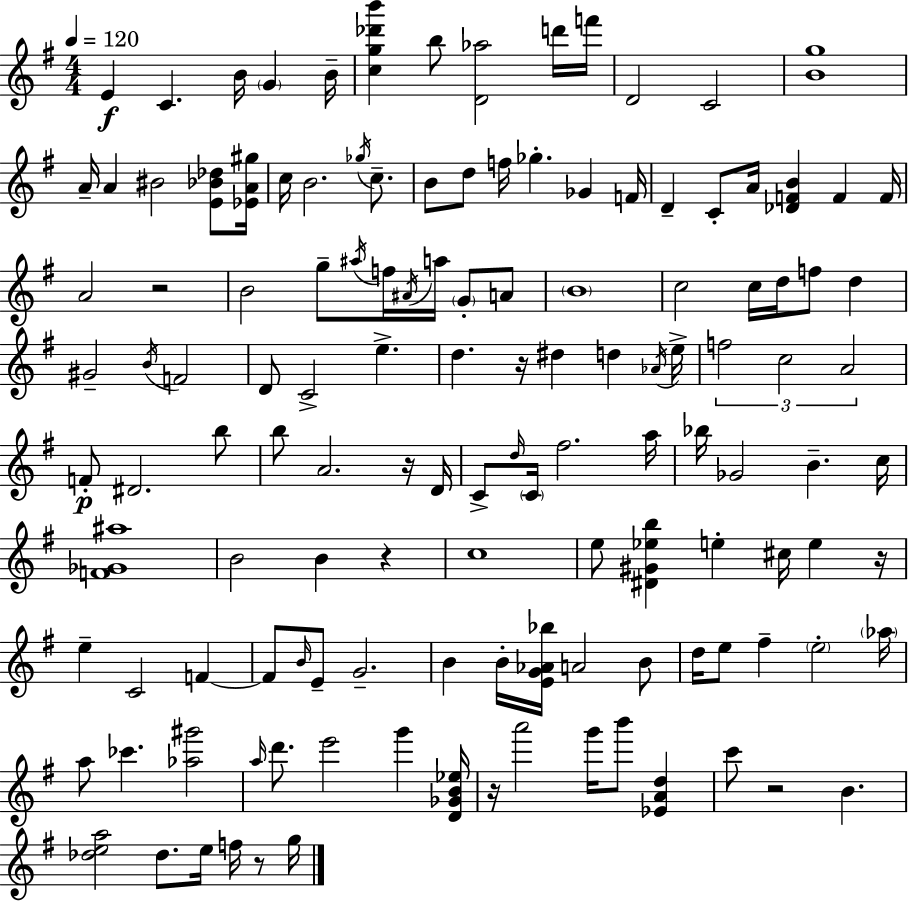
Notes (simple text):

E4/q C4/q. B4/s G4/q B4/s [C5,G5,Db6,B6]/q B5/e [D4,Ab5]/h D6/s F6/s D4/h C4/h [B4,G5]/w A4/s A4/q B#4/h [E4,Bb4,Db5]/e [Eb4,A4,G#5]/s C5/s B4/h. {Gb5/s} C5/e. B4/e D5/e F5/s Gb5/q. Gb4/q F4/s D4/q C4/e A4/s [Db4,F4,B4]/q F4/q F4/s A4/h R/h B4/h G5/e {A#5/s} F5/s {A#4/s} A5/s G4/e A4/e B4/w C5/h C5/s D5/s F5/e D5/q G#4/h {B4/s} F4/h D4/e C4/h E5/q. D5/q. R/s D#5/q D5/q {Ab4/s} E5/s 3(F5/h C5/h A4/h) F4/e D#4/h. B5/e B5/e A4/h. R/s D4/s C4/e {D5/s} C4/s F#5/h. A5/s Bb5/s Gb4/h B4/q. C5/s [F4,Gb4,A#5]/w B4/h B4/q R/q C5/w E5/e [D#4,G#4,Eb5,B5]/q E5/q C#5/s E5/q R/s E5/q C4/h F4/q F4/e {B4/s} E4/e G4/h. B4/q B4/s [E4,G4,Ab4,Bb5]/s A4/h B4/e D5/s E5/e F#5/q E5/h Ab5/s A5/e Cb6/q. [Ab5,G#6]/h {A5/s} D6/e. E6/h G6/q [D4,Gb4,B4,Eb5]/s R/s A6/h G6/s B6/e [Eb4,A4,D5]/q C6/e R/h B4/q. [Db5,E5,A5]/h Db5/e. E5/s F5/s R/e G5/s